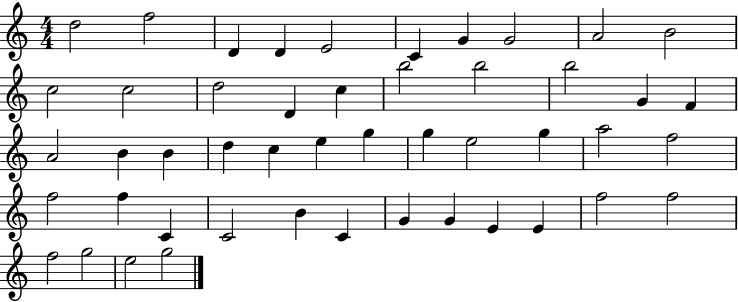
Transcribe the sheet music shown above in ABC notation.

X:1
T:
M:4/4
L:1/8
K:C
d4 f4 | D2 D2 E4 | C2 G2 G4 | A4 B4 |
c4 c4 | d4 D2 c2 | b4 b4 | b4 G2 F2 |
A4 B2 B2 | d2 c2 e2 g2 | g2 e4 g2 | a4 f4 |
f4 f2 C2 | C4 B2 C2 | G2 G2 E2 E2 | f4 f4 |
f4 g4 | e4 g4 |]